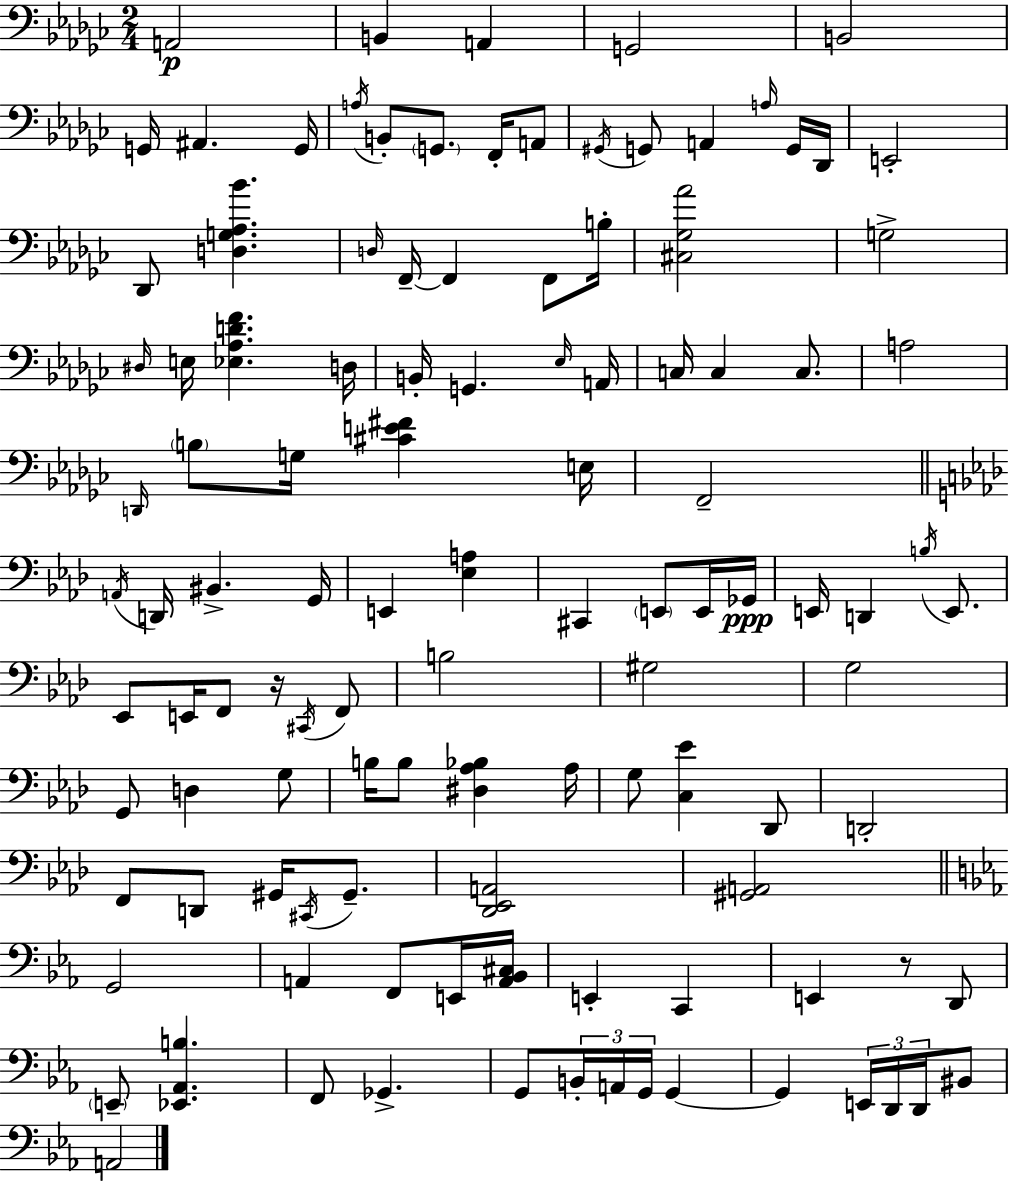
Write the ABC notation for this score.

X:1
T:
M:2/4
L:1/8
K:Ebm clef=bass
!p!=A,,4 | =B,,2 =A,,2 | =G,,4 | =B,,4 |
=G,,/2 ^A,,3 =G,,/2 | {/=A,/2} .=B,, =G,,3/2 .F,,/2 =A,, | {/^G,,/2} =G,, =A,,2 {=A,/2} =G,,/2 D,,/2 | .=E,,4 |
D,, [=D,=G,A,B]3 | {=D,/2} !tenuto!F,,/2- F,,2 F,, .=B,/2 | [^C,G,A]4 | !accent!=G,4 |
{^D,/2} =E,/2 [_E,A,=DF]3 =D,/2 | .=B,,/2 =G,,3 {E,/2} =A,,/2 | =C,/2 =C,2 =C,3/2 | =A,4 |
{=D,,/2} =B, =G,/2 [^C=E^F]2 =E,/2 | !tenuto!F,,4 ||
K:Ab clef=bass
{/=A,,/2} =D,,/2 !accent!^B,,3 G,,/2 | =E,,2 [_E,=A,]2 | ^C,,2 =E,, =E,,/2 !ppp!_G,,/2 | =E,,/2 =D,,2 {/=B,/2} =E,,3/2 |
E,, =E,,/2 F,, z/2 {/^C,,/2} F,, | =B,4 | ^G,4 | G,4 |
G,, =D,2 G, | =B,/2 =B, [^D,A,_B,]2 A,/2 | G, [C,E]2 D,, | .=D,,4 |
F,, =D,, ^G,,/2 {/^C,,/2} !tenuto!^G,,3/2 | [D,,E,,=A,,]4 | [^G,,=A,,]4 ||
K:Cm clef=bass
G,,4 | =A,,2 F,, =E,,/2 [=A,,B,,^C,]/2 | .=E,,2 C,,2 | =E,,2 z D,, |
!tenuto!=E,, [_E,,A,,=B,]3 | F,, !accent!_G,,3 | G,, (3.=B,,/2 =A,,/2 G,,/2 G,,2- | G,,2 (3=E,,/2 D,,/2 D,,/2 ^B,, |
=A,,4 |]